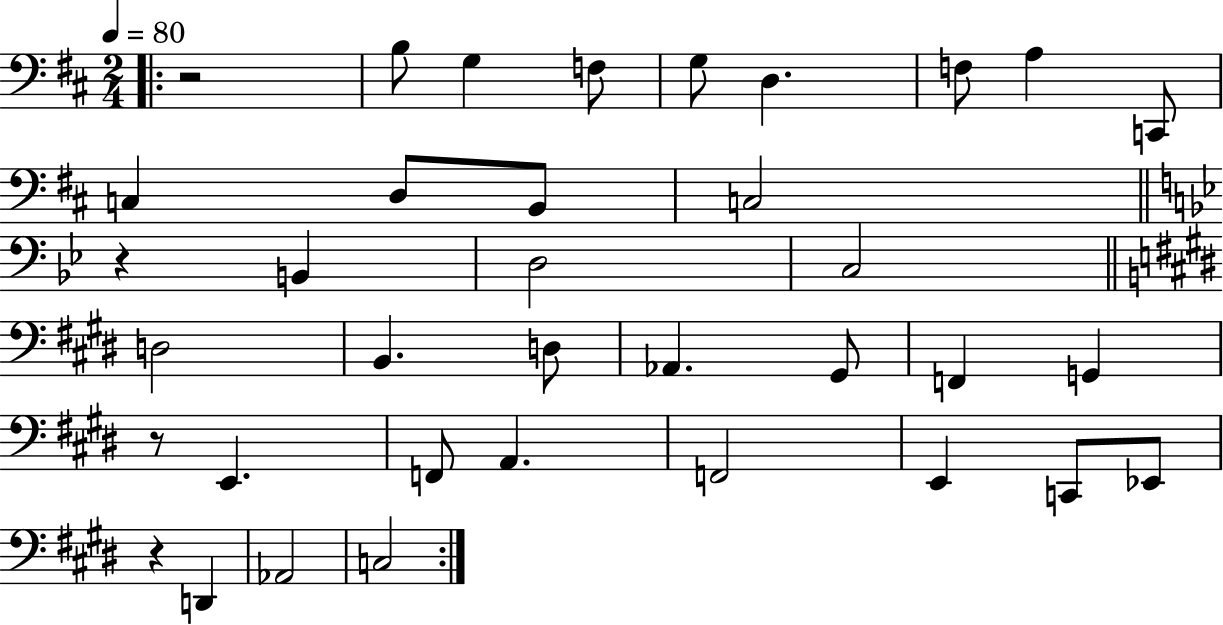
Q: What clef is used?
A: bass